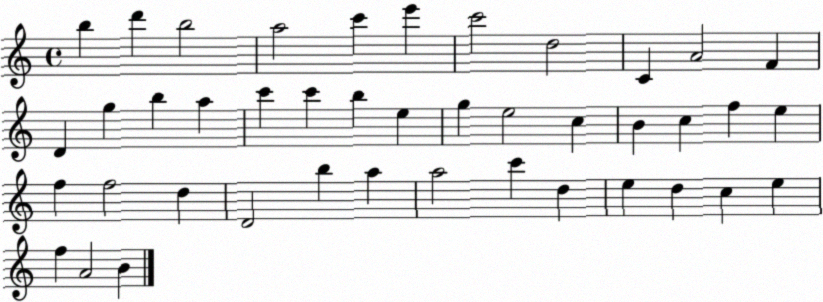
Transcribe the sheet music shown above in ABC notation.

X:1
T:
M:C
L:1/8
K:C
b2 d'2 b4 | a4 c'2 e'2 | c'4 d4 | C2 A4 F2 |
D2 g2 b2 a2 | c'2 c'2 b2 e2 | g2 e4 c2 | B2 c2 f2 e2 |
f2 f4 d2 | D4 b2 a2 | a4 c'2 d2 | e2 d2 c2 e2 |
f2 A4 B2 |]